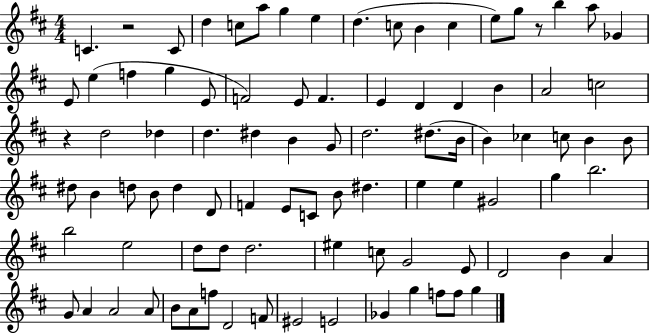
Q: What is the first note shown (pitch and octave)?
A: C4